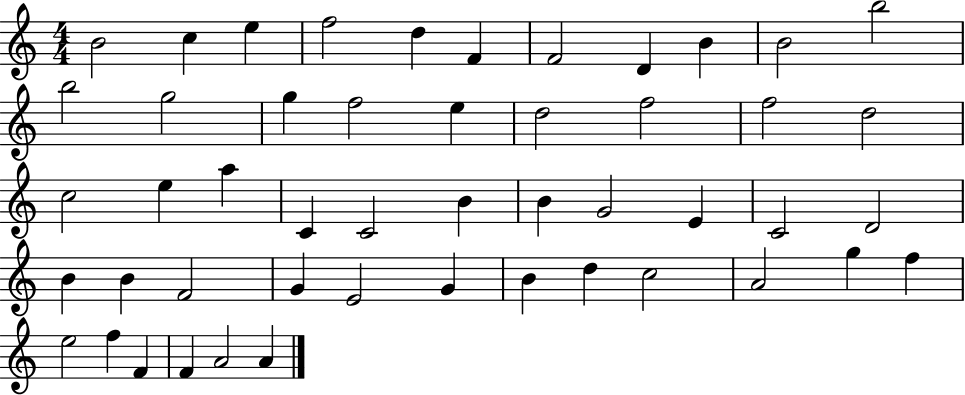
{
  \clef treble
  \numericTimeSignature
  \time 4/4
  \key c \major
  b'2 c''4 e''4 | f''2 d''4 f'4 | f'2 d'4 b'4 | b'2 b''2 | \break b''2 g''2 | g''4 f''2 e''4 | d''2 f''2 | f''2 d''2 | \break c''2 e''4 a''4 | c'4 c'2 b'4 | b'4 g'2 e'4 | c'2 d'2 | \break b'4 b'4 f'2 | g'4 e'2 g'4 | b'4 d''4 c''2 | a'2 g''4 f''4 | \break e''2 f''4 f'4 | f'4 a'2 a'4 | \bar "|."
}